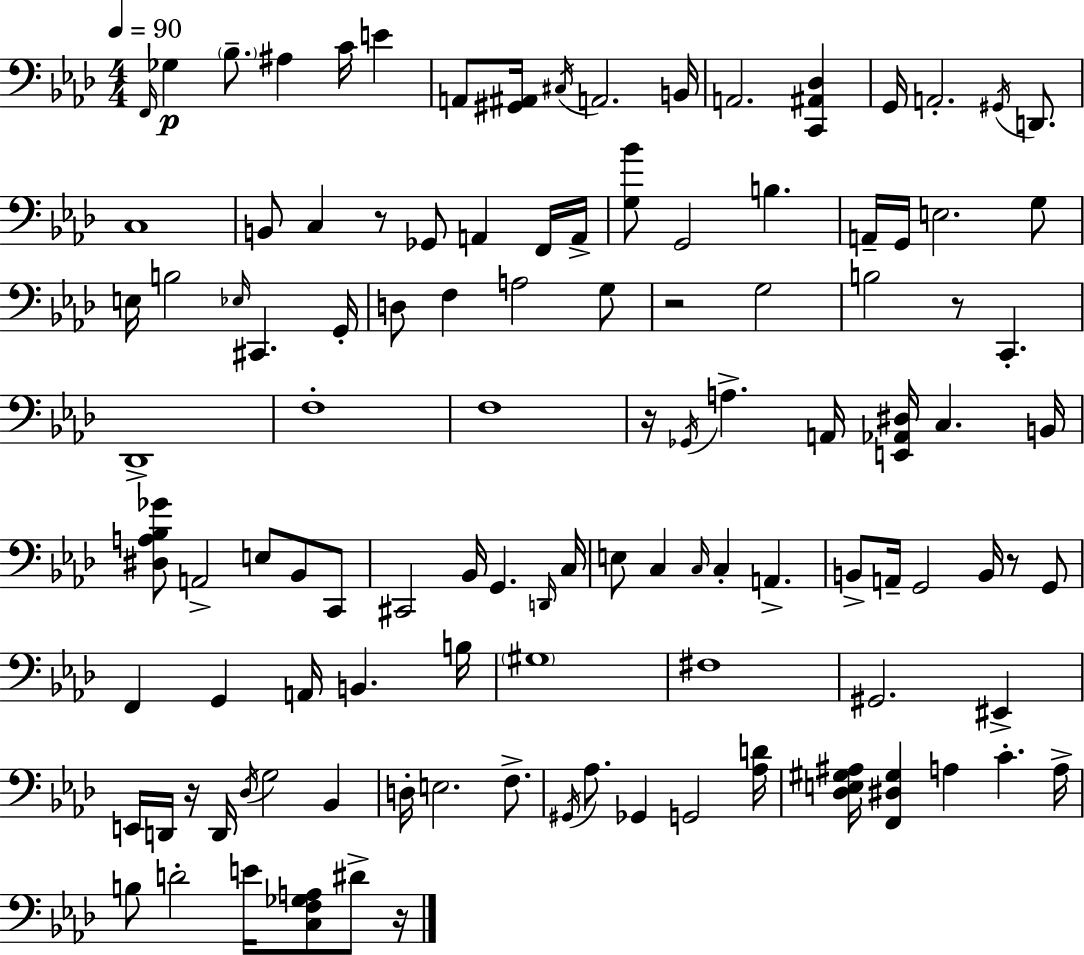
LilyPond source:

{
  \clef bass
  \numericTimeSignature
  \time 4/4
  \key aes \major
  \tempo 4 = 90
  \grace { f,16 }\p ges4 \parenthesize bes8.-- ais4 c'16 e'4 | a,8 <gis, ais,>16 \acciaccatura { cis16 } a,2. b,16 | a,2. <c, ais, des>4 | g,16 a,2.-. \acciaccatura { gis,16 } d,8. | \break c1 | b,8 c4 r8 ges,8 a,4 f,16 a,16-> | <g bes'>8 g,2 b4. | a,16-- g,16 e2. g8 | \break e16 b2 \grace { ees16 } cis,4. g,16-. | d8 f4 a2 g8 | r2 g2 | b2 r8 c,4.-. | \break des,1-> | f1-. | f1 | r16 \acciaccatura { ges,16 } a4.-> a,16 <e, aes, dis>16 c4. b,16 | \break <dis a bes ges'>8 a,2-> e8 bes,8 c,8 | cis,2 bes,16 g,4. \grace { d,16 } c16 | e8 c4 \grace { c16 } c4-. a,4.-> | b,8-> a,16-- g,2 b,16 r8 g,8 | \break f,4 g,4 a,16 b,4. b16 | \parenthesize gis1 | fis1 | gis,2. eis,4-> | \break e,16 d,16 r16 d,16 \acciaccatura { des16 } g2 bes,4 | d16-. e2. f8.-> | \acciaccatura { gis,16 } aes8. ges,4 g,2 <aes d'>16 | <des e gis ais>16 <f, dis gis>4 a4 c'4.-. a16-> | \break b8 d'2-. e'16 <c f ges a>8 dis'8-> r16 | \bar "|."
}